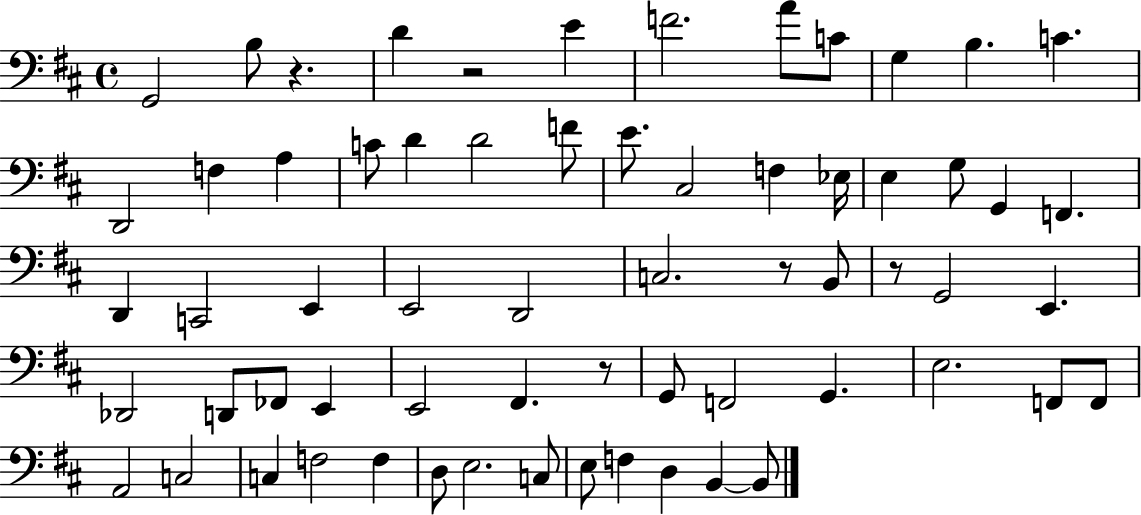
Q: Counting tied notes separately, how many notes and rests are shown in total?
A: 64